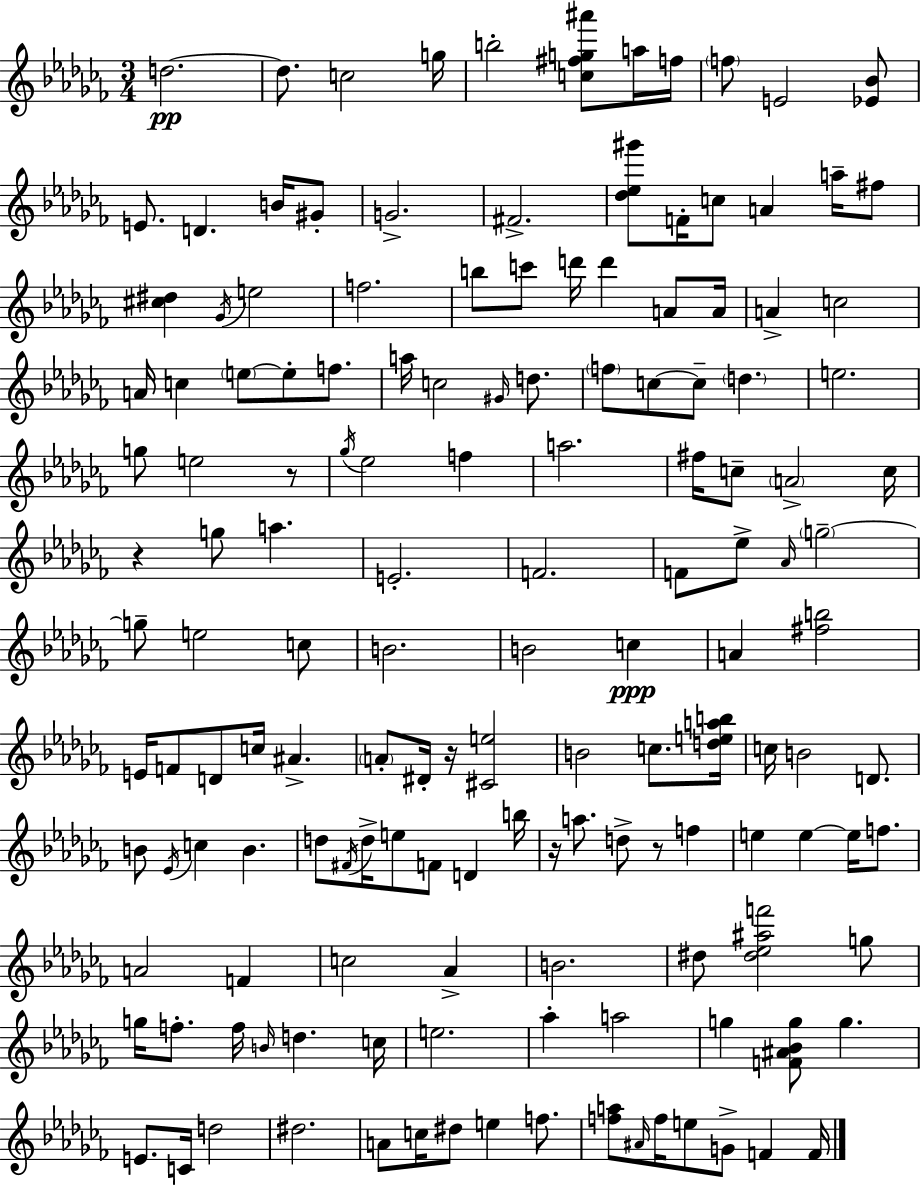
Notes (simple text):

D5/h. D5/e. C5/h G5/s B5/h [C5,F#5,G5,A#6]/e A5/s F5/s F5/e E4/h [Eb4,Bb4]/e E4/e. D4/q. B4/s G#4/e G4/h. F#4/h. [Db5,Eb5,G#6]/e F4/s C5/e A4/q A5/s F#5/e [C#5,D#5]/q {Gb4/s} E5/h F5/h. B5/e C6/e D6/s D6/q A4/e A4/s A4/q C5/h A4/s C5/q E5/e E5/e F5/e. A5/s C5/h {G#4/s} D5/e. F5/e C5/e C5/e D5/q. E5/h. G5/e E5/h R/e {Gb5/s} Eb5/h F5/q A5/h. F#5/s C5/e A4/h C5/s R/q G5/e A5/q. E4/h. F4/h. F4/e Eb5/e {Ab4/s} G5/h G5/e E5/h C5/e B4/h. B4/h C5/q A4/q [F#5,B5]/h E4/s F4/e D4/e C5/s A#4/q. A4/e D#4/s R/s [C#4,E5]/h B4/h C5/e. [D5,E5,A5,B5]/s C5/s B4/h D4/e. B4/e {Eb4/s} C5/q B4/q. D5/e {F#4/s} D5/s E5/e F4/e D4/q B5/s R/s A5/e. D5/e R/e F5/q E5/q E5/q E5/s F5/e. A4/h F4/q C5/h Ab4/q B4/h. D#5/e [D#5,Eb5,A#5,F6]/h G5/e G5/s F5/e. F5/s {B4/s} D5/q. C5/s E5/h. Ab5/q A5/h G5/q [F4,A#4,Bb4,G5]/e G5/q. E4/e. C4/s D5/h D#5/h. A4/e C5/s D#5/e E5/q F5/e. [F5,A5]/e {A#4/s} F5/s E5/e G4/e F4/q F4/s